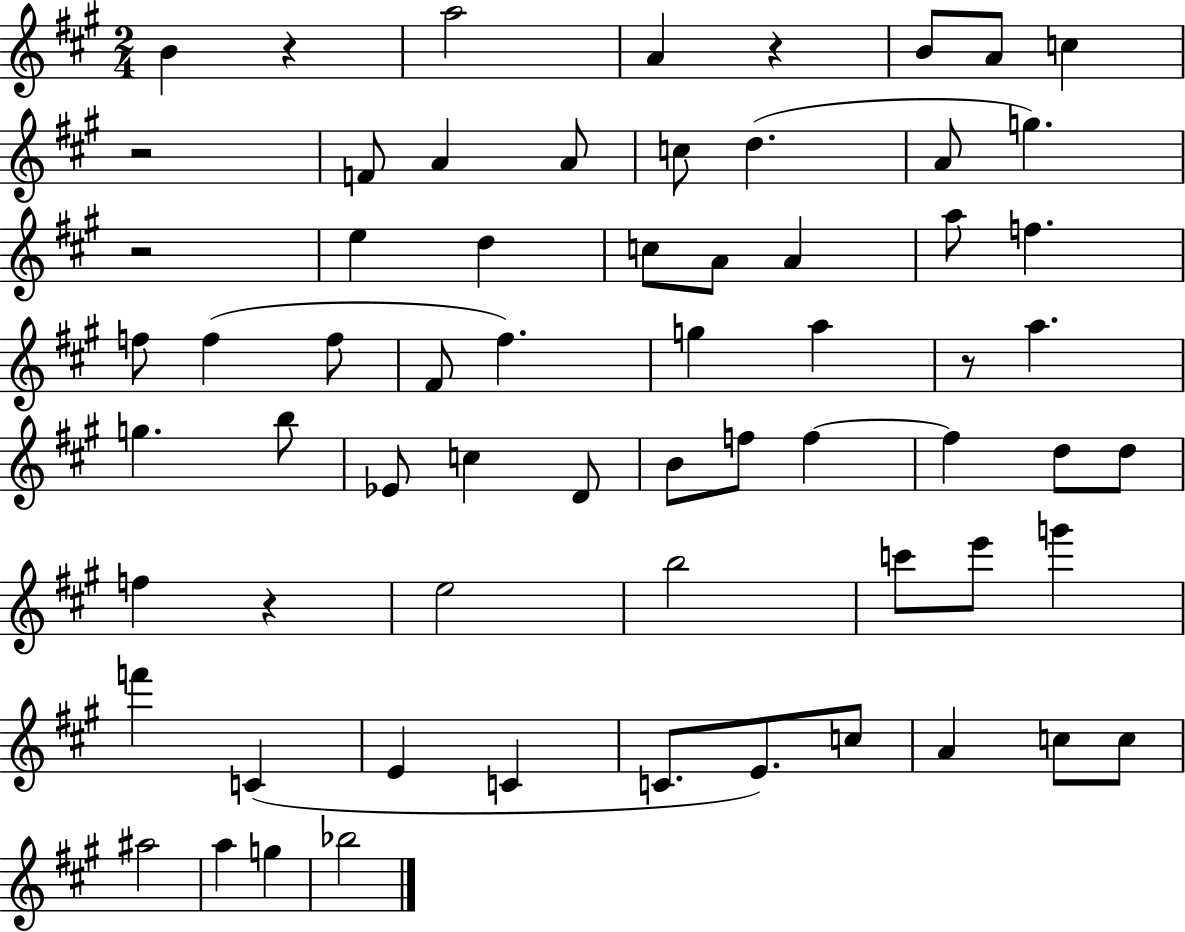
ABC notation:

X:1
T:
M:2/4
L:1/8
K:A
B2 z2 | a4 | A2 z2 | B A =c2 |
z4 | =F A2 A | =c (d3 | A =g3) |
z4 | e2 d2 | =c A A2 | a =f3 |
=f (=f2 =f | F f3) | =g2 a2 | z a3 |
=g3 b | _E =c2 D | B =f =f2- | =f2 d d |
=f2 z2 | e4 | b4 | =c' e' =g'2 |
=f'2 (=C2 | E2 =C2 | =C3/2 E3/2) =c | A2 =c =c |
^a4 | a2 =g2 | _b4 |]